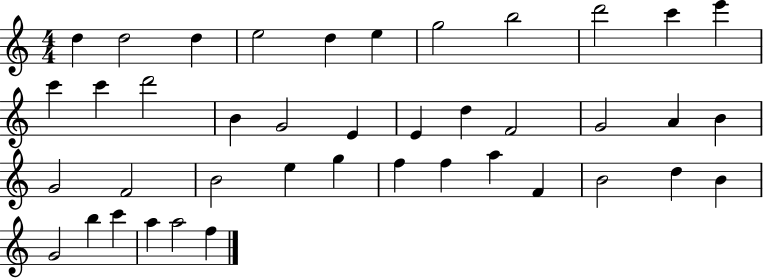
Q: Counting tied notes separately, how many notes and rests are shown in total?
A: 41